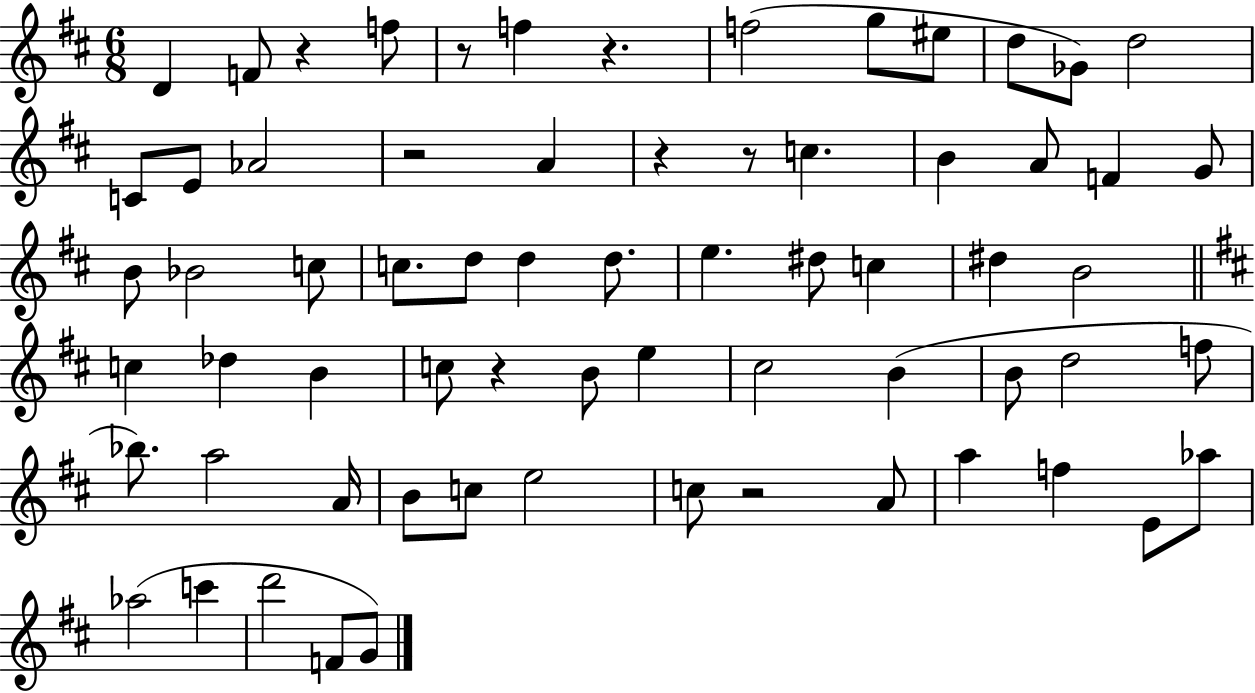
{
  \clef treble
  \numericTimeSignature
  \time 6/8
  \key d \major
  d'4 f'8 r4 f''8 | r8 f''4 r4. | f''2( g''8 eis''8 | d''8 ges'8) d''2 | \break c'8 e'8 aes'2 | r2 a'4 | r4 r8 c''4. | b'4 a'8 f'4 g'8 | \break b'8 bes'2 c''8 | c''8. d''8 d''4 d''8. | e''4. dis''8 c''4 | dis''4 b'2 | \break \bar "||" \break \key d \major c''4 des''4 b'4 | c''8 r4 b'8 e''4 | cis''2 b'4( | b'8 d''2 f''8 | \break bes''8.) a''2 a'16 | b'8 c''8 e''2 | c''8 r2 a'8 | a''4 f''4 e'8 aes''8 | \break aes''2( c'''4 | d'''2 f'8 g'8) | \bar "|."
}